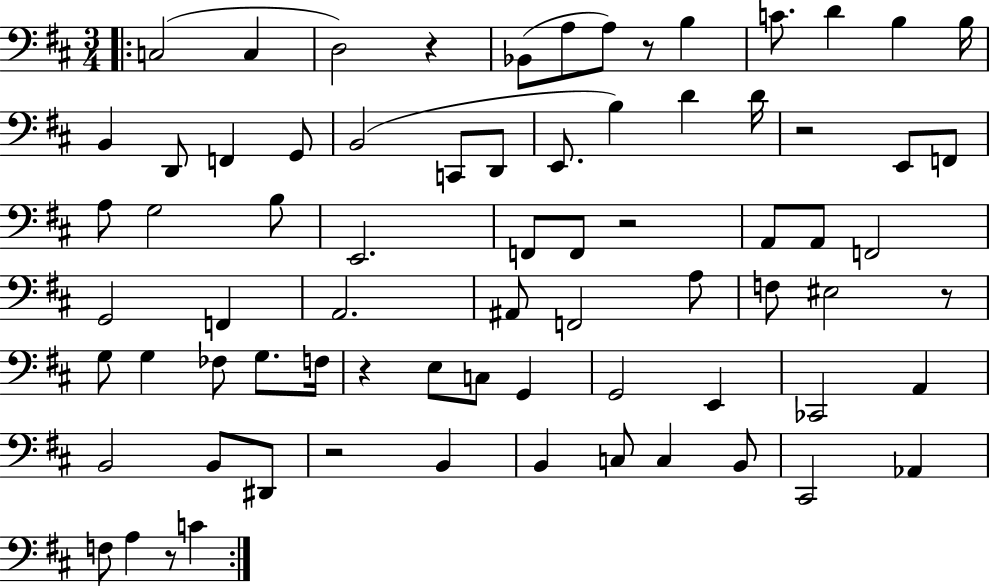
{
  \clef bass
  \numericTimeSignature
  \time 3/4
  \key d \major
  \repeat volta 2 { \bar ".|:" c2( c4 | d2) r4 | bes,8( a8 a8) r8 b4 | c'8. d'4 b4 b16 | \break b,4 d,8 f,4 g,8 | b,2( c,8 d,8 | e,8. b4) d'4 d'16 | r2 e,8 f,8 | \break a8 g2 b8 | e,2. | f,8 f,8 r2 | a,8 a,8 f,2 | \break g,2 f,4 | a,2. | ais,8 f,2 a8 | f8 eis2 r8 | \break g8 g4 fes8 g8. f16 | r4 e8 c8 g,4 | g,2 e,4 | ces,2 a,4 | \break b,2 b,8 dis,8 | r2 b,4 | b,4 c8 c4 b,8 | cis,2 aes,4 | \break f8 a4 r8 c'4 | }
}